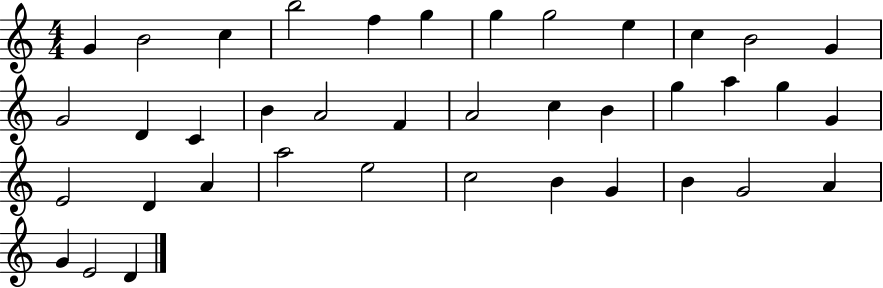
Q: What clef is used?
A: treble